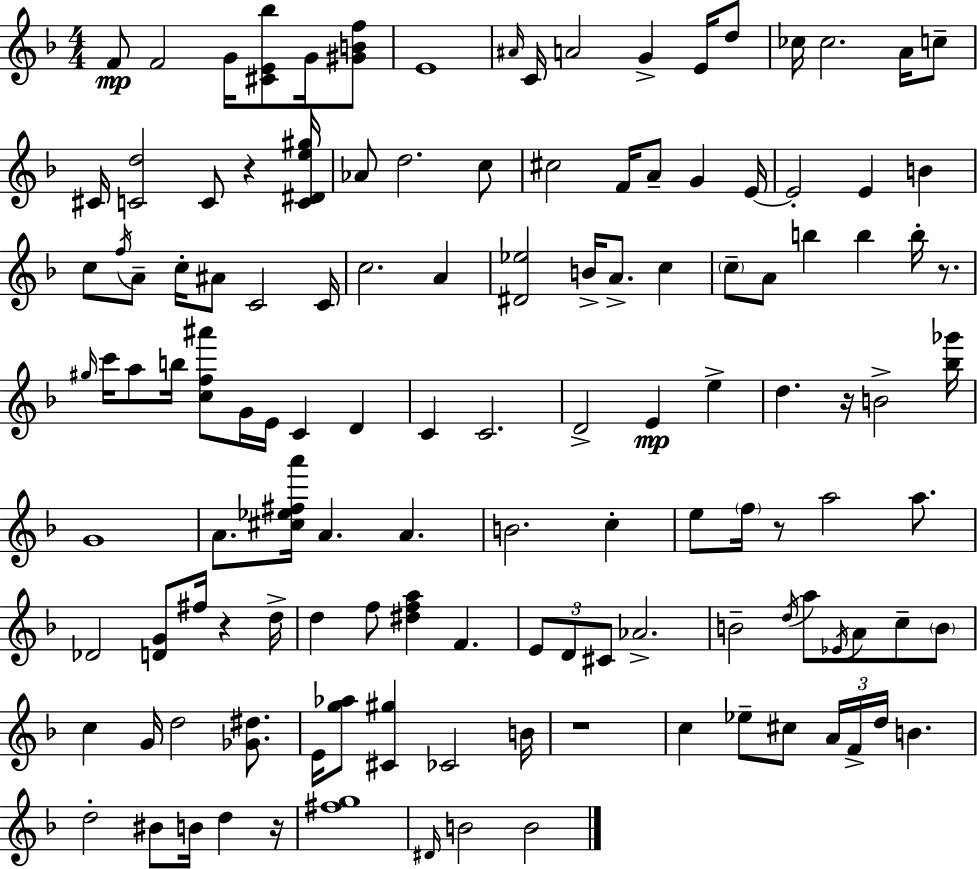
F4/e F4/h G4/s [C#4,E4,Bb5]/e G4/s [G#4,B4,F5]/e E4/w {A#4/s} C4/s A4/h G4/q E4/s D5/e Cb5/s Cb5/h. A4/s C5/e C#4/s [C4,D5]/h C4/e R/q [C4,D#4,E5,G#5]/s Ab4/e D5/h. C5/e C#5/h F4/s A4/e G4/q E4/s E4/h E4/q B4/q C5/e {F5/s} A4/e C5/s A#4/e C4/h C4/s C5/h. A4/q [D#4,Eb5]/h B4/s A4/e. C5/q C5/e A4/e B5/q B5/q B5/s R/e. {G#5/s} C6/s A5/e B5/s [C5,F5,A#6]/e G4/s E4/s C4/q D4/q C4/q C4/h. D4/h E4/q E5/q D5/q. R/s B4/h [Bb5,Gb6]/s G4/w A4/e. [C#5,Eb5,F#5,A6]/s A4/q. A4/q. B4/h. C5/q E5/e F5/s R/e A5/h A5/e. Db4/h [D4,G4]/e F#5/s R/q D5/s D5/q F5/e [D#5,F5,A5]/q F4/q. 3(E4/e D4/e C#4/e) Ab4/h. B4/h {D5/s} A5/e {Eb4/s} A4/e C5/e B4/e C5/q G4/s D5/h [Gb4,D#5]/e. E4/s [G5,Ab5]/e [C#4,G#5]/q Cb4/h B4/s R/w C5/q Eb5/e C#5/e 3(A4/s F4/s D5/s) B4/q. D5/h B#4/e B4/s D5/q R/s [F#5,G5]/w {D#4/s} B4/h B4/h